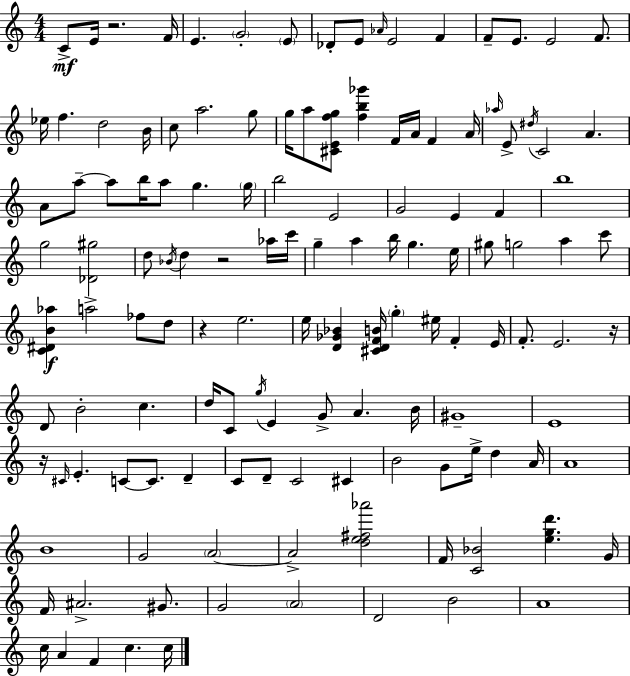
X:1
T:
M:4/4
L:1/8
K:C
!mf!!accent!C E/2 z6 F/2 | E3 .G4 E | ._D E {_A/2} E4 F2 | !tenuto!F E3/2 E4 F3/2 |
_e/2 f3 d4 B/2 | c a6 g | g/2 a [^CEfg] [fb_g']2 F/2 A/2 F2 A/2 | {_a/2} !accent!E {/^d/2} C4 =A3 |
A !tenuto!a- a b/2 a g3 g/2 | b4 E4 | G4 E2 F2 | b8 |
g4 [_D^g]4 | d {/_B/2} d2 z4 _a/2 c'/2 | !tenuto!g2 a2 b/2 g3 e/2 | ^g =g4 a2 c' |
!f![C^DB_a]2 !accent!=a4 _f =d | z2 e6 | e/2 [D_G_B]2 [^CDF=B]/2 .=g2 ^e/2 .F2 =E/2 | .F3/2 E6 z/2 |
D .B4 c3 | d/2 C {/g/2} E2 !accent!G A3 B/2 | !tenuto!^G8 | E8 |
z/2 {^C/2} .E3 =C- =C3/2 !tenuto!D2 | C !tenuto!D C4 ^C2 | B4 G !accent!e/2 d2 A/2 | A8 |
B8 | G4 A4- | !accent!A4 [de^f_a']4 | F/2 [C_B]4 [egd']3 G/2 |
F/2 !accent!^A6 ^G3/2 | G4 A4 | D4 B4 | A8 |
c/2 A2 F2 c3 c/2 |]